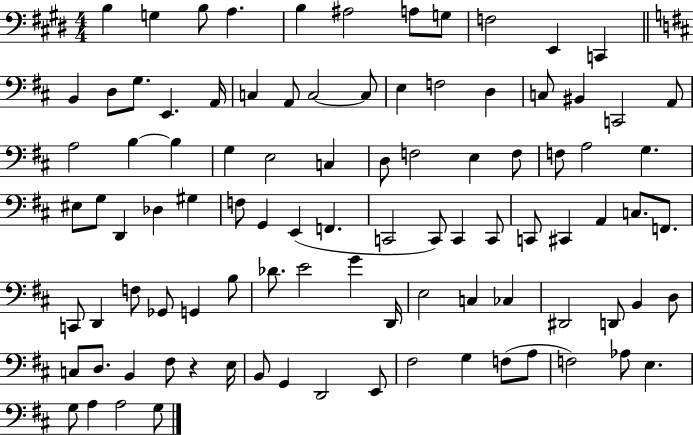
{
  \clef bass
  \numericTimeSignature
  \time 4/4
  \key e \major
  b4 g4 b8 a4. | b4 ais2 a8 g8 | f2 e,4 c,4 | \bar "||" \break \key d \major b,4 d8 g8. e,4. a,16 | c4 a,8 c2~ c8 | e4 f2 d4 | c8 bis,4 c,2 a,8 | \break a2 b4~ b4 | g4 e2 c4 | d8 f2 e4 f8 | f8 a2 g4. | \break eis8 g8 d,4 des4 gis4 | f8 g,4 e,4( f,4. | c,2 c,8) c,4 c,8 | c,8 cis,4 a,4 c8. f,8. | \break c,8 d,4 f8 ges,8 g,4 b8 | des'8. e'2 g'4 d,16 | e2 c4 ces4 | dis,2 d,8 b,4 d8 | \break c8 d8. b,4 fis8 r4 e16 | b,8 g,4 d,2 e,8 | fis2 g4 f8( a8 | f2) aes8 e4. | \break g8 a4 a2 g8 | \bar "|."
}